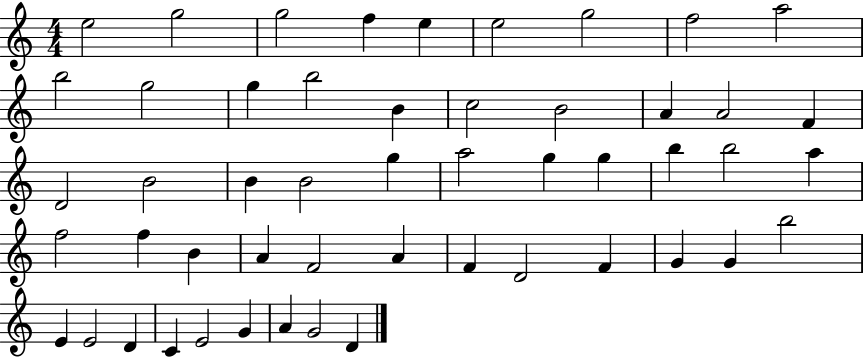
X:1
T:
M:4/4
L:1/8
K:C
e4 g4 | g4 f2 e2 | e4 g4 | f4 a4 |
b4 g4 | g2 b4 B2 | c4 B4 | A2 A4 F2 |
D4 B4 | B2 B4 g2 | a4 g2 g2 | b2 b4 a2 |
f4 f2 B2 | A2 F4 A2 | F2 D4 F2 | G2 G2 b4 |
E2 E4 D2 | C2 E4 G2 | A2 G4 D2 |]